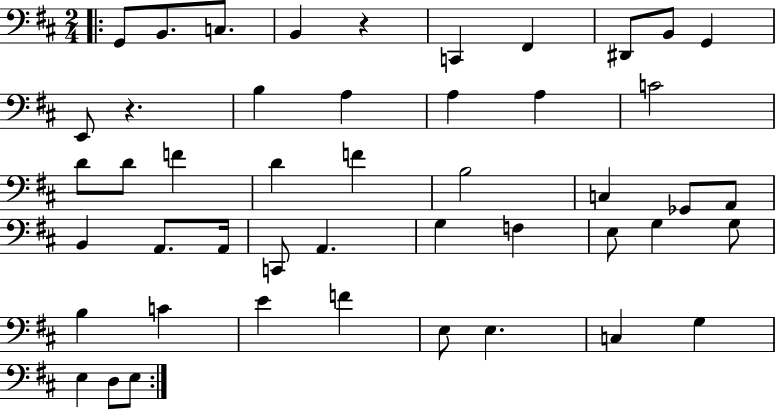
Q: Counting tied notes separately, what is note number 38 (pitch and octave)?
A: F4